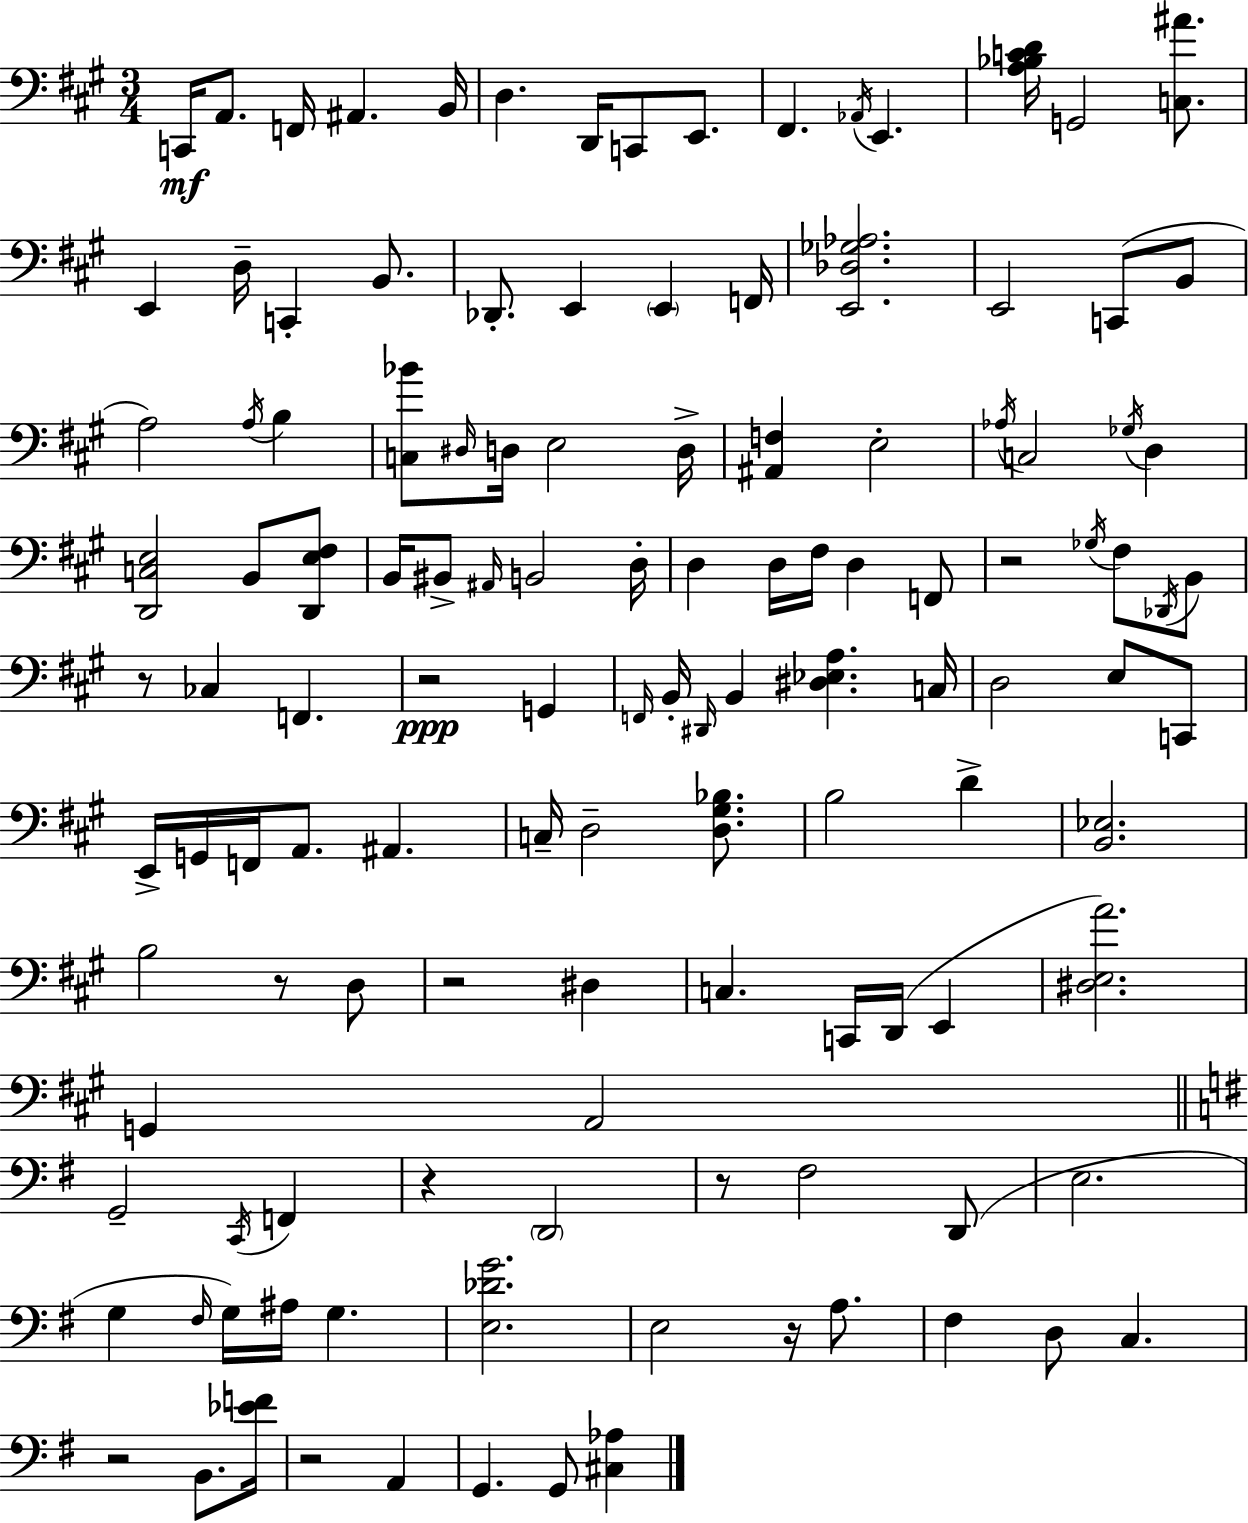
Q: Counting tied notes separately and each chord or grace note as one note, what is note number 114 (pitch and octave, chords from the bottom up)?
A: G2